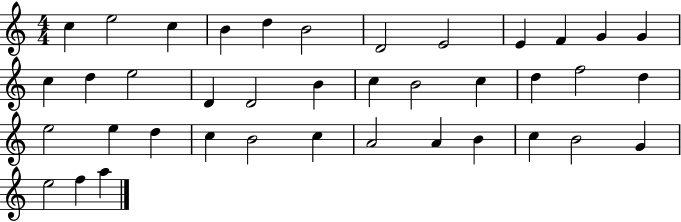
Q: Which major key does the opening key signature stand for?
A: C major